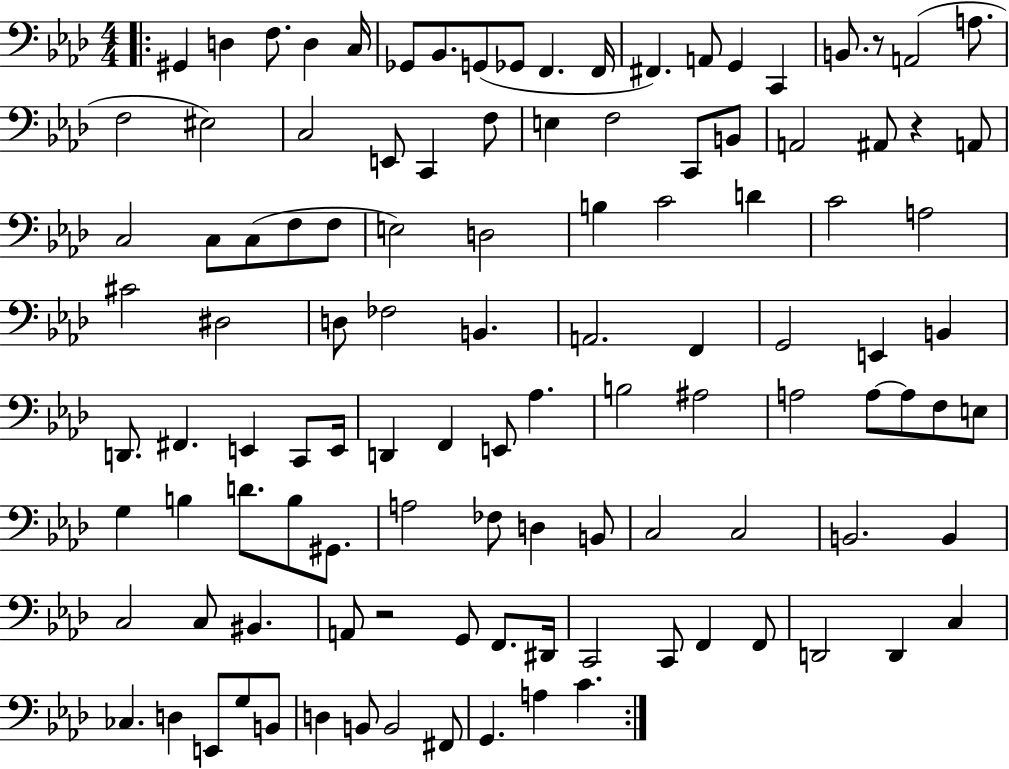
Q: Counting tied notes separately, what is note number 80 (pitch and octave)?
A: C3